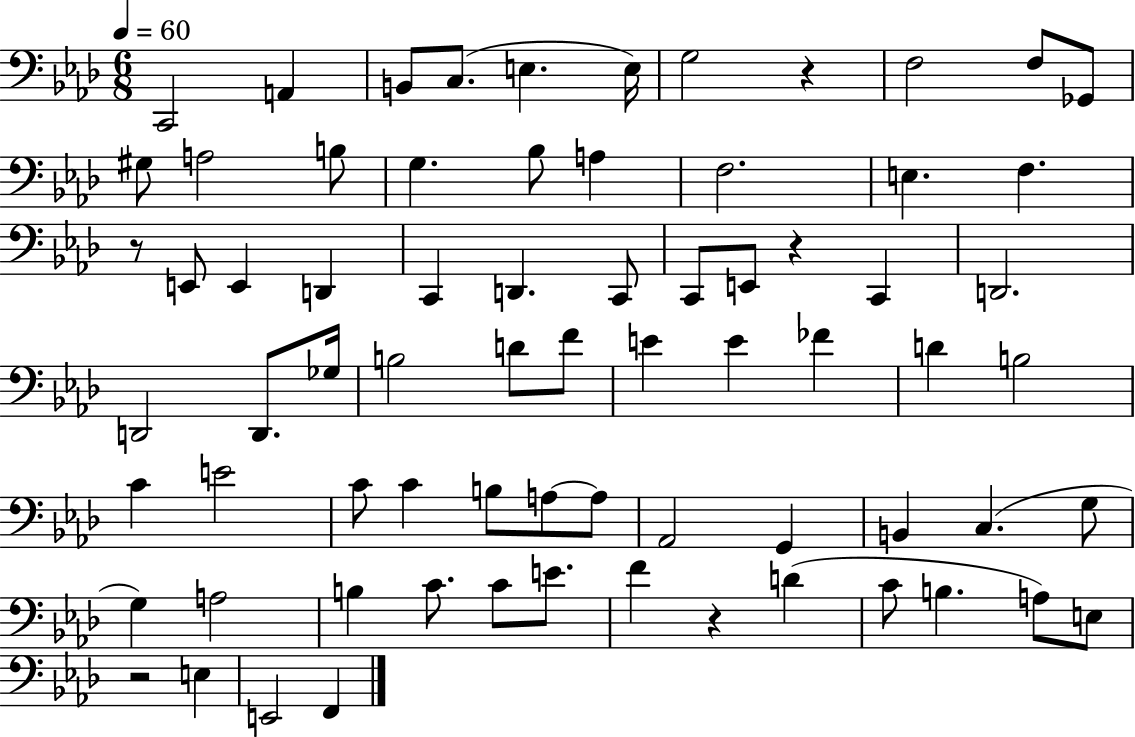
{
  \clef bass
  \numericTimeSignature
  \time 6/8
  \key aes \major
  \tempo 4 = 60
  c,2 a,4 | b,8 c8.( e4. e16) | g2 r4 | f2 f8 ges,8 | \break gis8 a2 b8 | g4. bes8 a4 | f2. | e4. f4. | \break r8 e,8 e,4 d,4 | c,4 d,4. c,8 | c,8 e,8 r4 c,4 | d,2. | \break d,2 d,8. ges16 | b2 d'8 f'8 | e'4 e'4 fes'4 | d'4 b2 | \break c'4 e'2 | c'8 c'4 b8 a8~ a8 | aes,2 g,4 | b,4 c4.( g8 | \break g4) a2 | b4 c'8. c'8 e'8. | f'4 r4 d'4( | c'8 b4. a8) e8 | \break r2 e4 | e,2 f,4 | \bar "|."
}